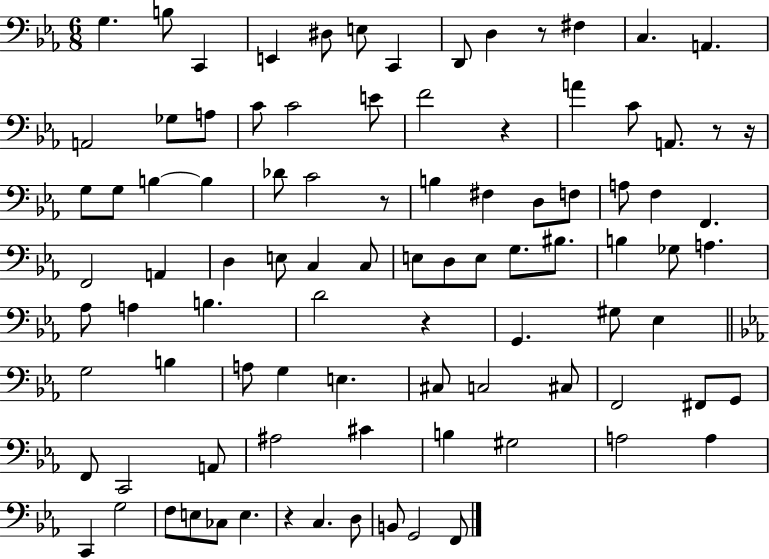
X:1
T:
M:6/8
L:1/8
K:Eb clef=bass
G,3 =B, C,,2 | =E,,2 ^D, =E, C,,2 | D,, D,2 z ^F,2 | C,3 =A,,3 |
=A,,4 _G, =A, | C C4 =E | F4 z2 | =A2 C =A,,3/2 z z/2 |
G, G, =B,2- =B,2 | _D C4 z | =B,2 ^F,2 D, =F, | =A, F,2 F,,3 |
F,,4 =A,,2 | D,2 =E, C,2 C, | =E, D, =E, G,3/2 ^B,3/2 | =B,2 _G, =A,3 |
A, =A,2 =B,3 | D4 z2 | G,,3 ^G, E,2 ||
K:Eb clef=bass
G,4 =B,2 | =A, G,2 =E,3 | ^C, =C,4 ^C, | F,,4 ^F,, G,, |
F,, C,,4 =A,, | ^A,4 ^C2 | =B,2 ^G,4 | =A,4 =A,2 |
C,,2 G,4 | F, =E, _C, =E,3 | z2 C,3 D, | =B,, G,,4 F,, |]